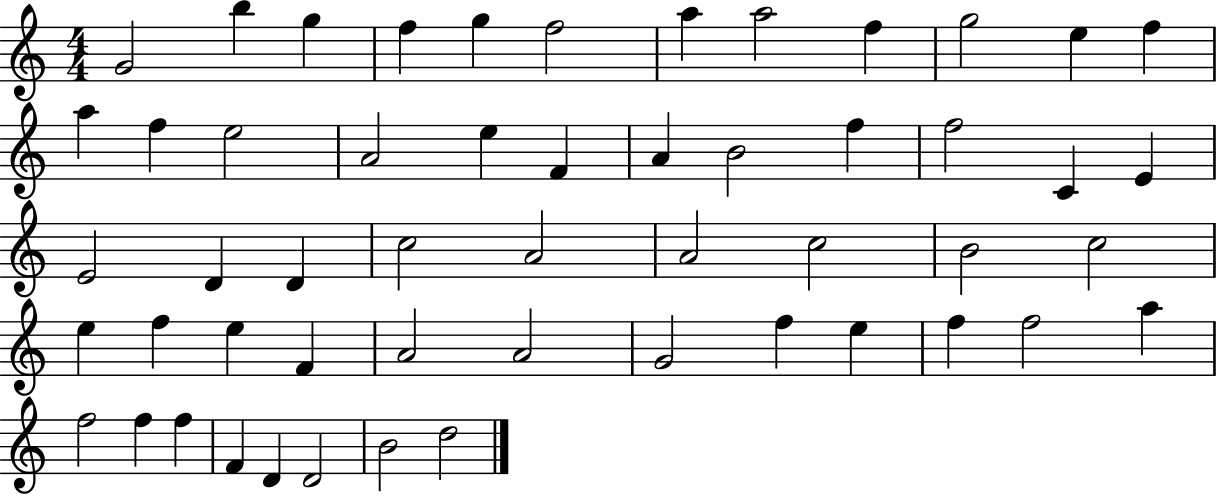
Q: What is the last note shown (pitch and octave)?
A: D5